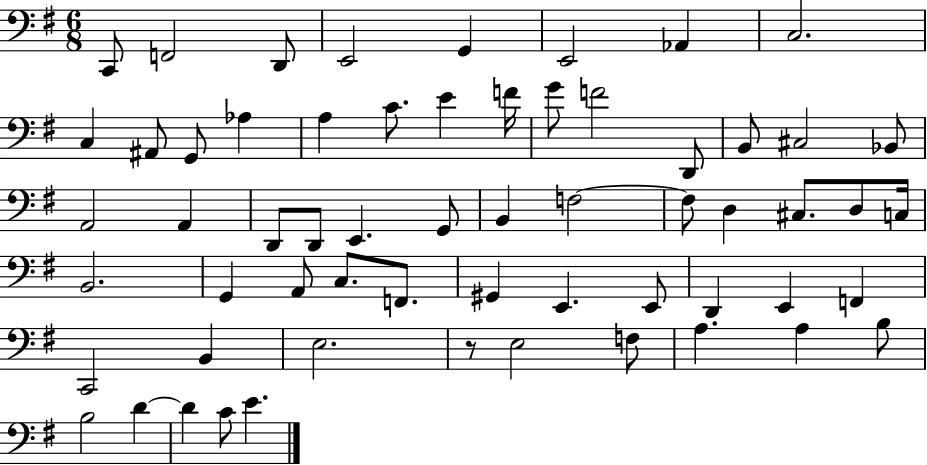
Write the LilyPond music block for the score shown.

{
  \clef bass
  \numericTimeSignature
  \time 6/8
  \key g \major
  c,8 f,2 d,8 | e,2 g,4 | e,2 aes,4 | c2. | \break c4 ais,8 g,8 aes4 | a4 c'8. e'4 f'16 | g'8 f'2 d,8 | b,8 cis2 bes,8 | \break a,2 a,4 | d,8 d,8 e,4. g,8 | b,4 f2~ | f8 d4 cis8. d8 c16 | \break b,2. | g,4 a,8 c8. f,8. | gis,4 e,4. e,8 | d,4 e,4 f,4 | \break c,2 b,4 | e2. | r8 e2 f8 | a4. a4 b8 | \break b2 d'4~ | d'4 c'8 e'4. | \bar "|."
}